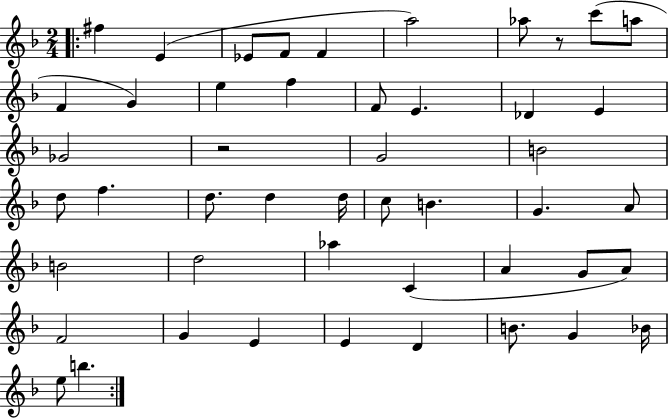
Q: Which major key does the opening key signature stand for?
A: F major